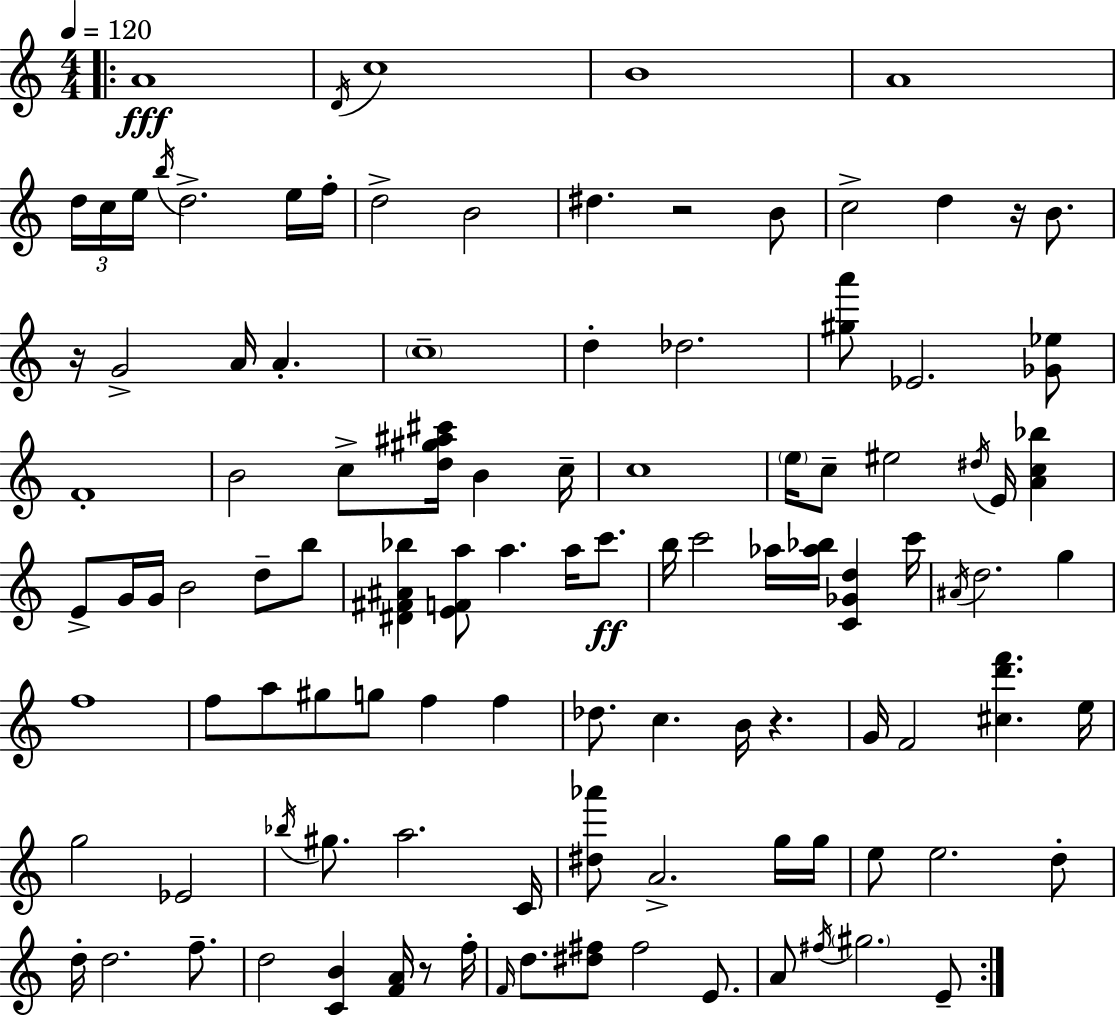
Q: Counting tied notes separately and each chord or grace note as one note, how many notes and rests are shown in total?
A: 109